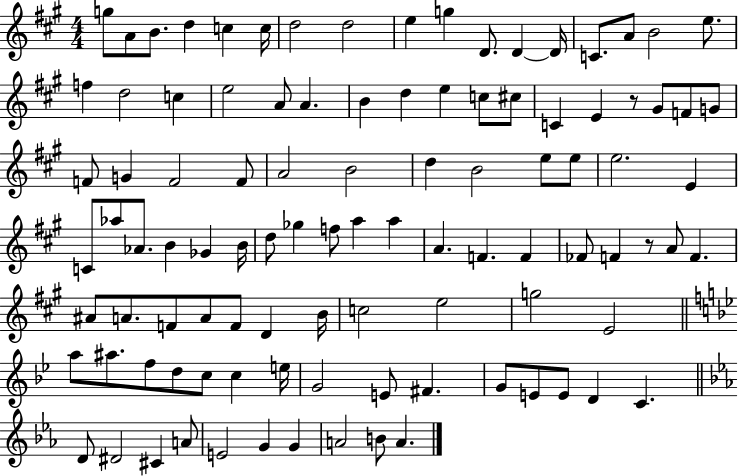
G5/e A4/e B4/e. D5/q C5/q C5/s D5/h D5/h E5/q G5/q D4/e. D4/q D4/s C4/e. A4/e B4/h E5/e. F5/q D5/h C5/q E5/h A4/e A4/q. B4/q D5/q E5/q C5/e C#5/e C4/q E4/q R/e G#4/e F4/e G4/e F4/e G4/q F4/h F4/e A4/h B4/h D5/q B4/h E5/e E5/e E5/h. E4/q C4/e Ab5/e Ab4/e. B4/q Gb4/q B4/s D5/e Gb5/q F5/e A5/q A5/q A4/q. F4/q. F4/q Fb4/e F4/q R/e A4/e F4/q. A#4/e A4/e. F4/e A4/e F4/e D4/q B4/s C5/h E5/h G5/h E4/h A5/e A#5/e. F5/e D5/e C5/e C5/q E5/s G4/h E4/e F#4/q. G4/e E4/e E4/e D4/q C4/q. D4/e D#4/h C#4/q A4/e E4/h G4/q G4/q A4/h B4/e A4/q.